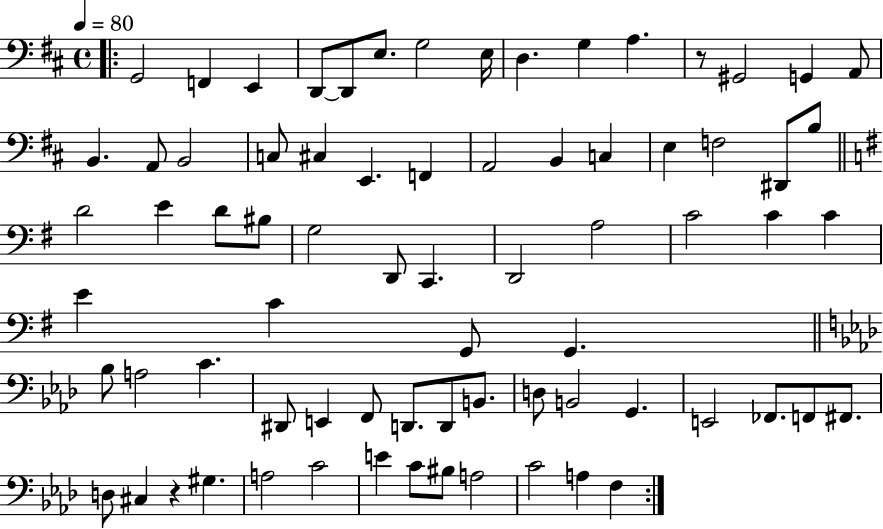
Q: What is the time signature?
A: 4/4